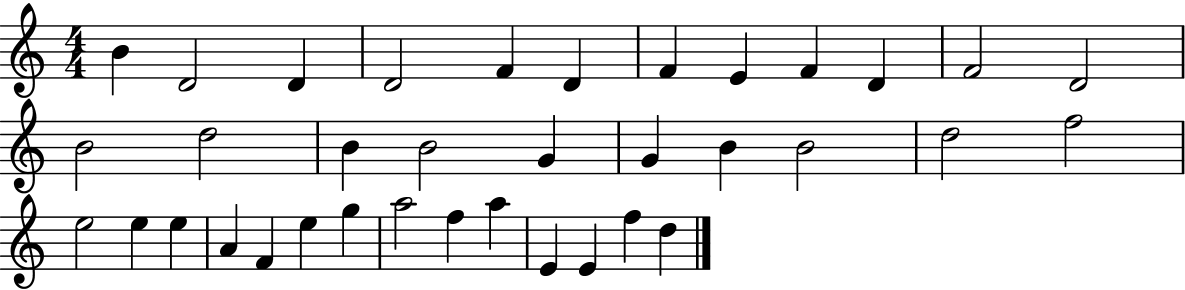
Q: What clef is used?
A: treble